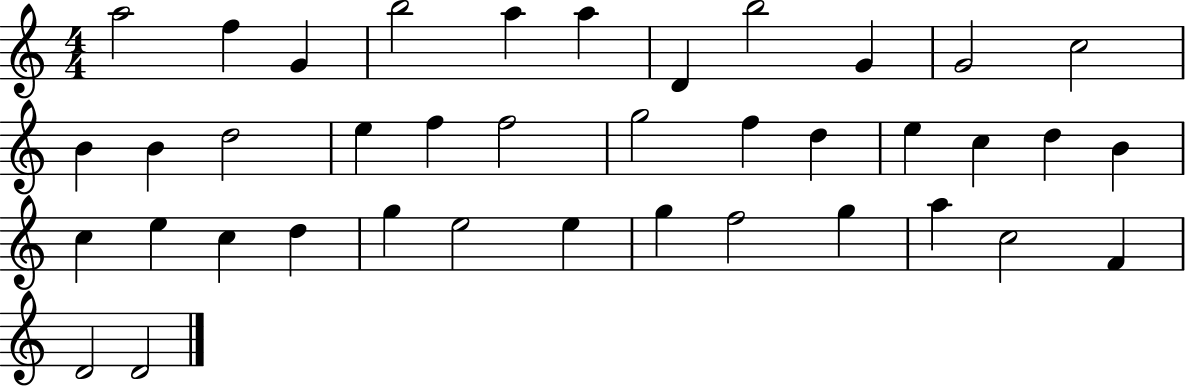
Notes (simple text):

A5/h F5/q G4/q B5/h A5/q A5/q D4/q B5/h G4/q G4/h C5/h B4/q B4/q D5/h E5/q F5/q F5/h G5/h F5/q D5/q E5/q C5/q D5/q B4/q C5/q E5/q C5/q D5/q G5/q E5/h E5/q G5/q F5/h G5/q A5/q C5/h F4/q D4/h D4/h